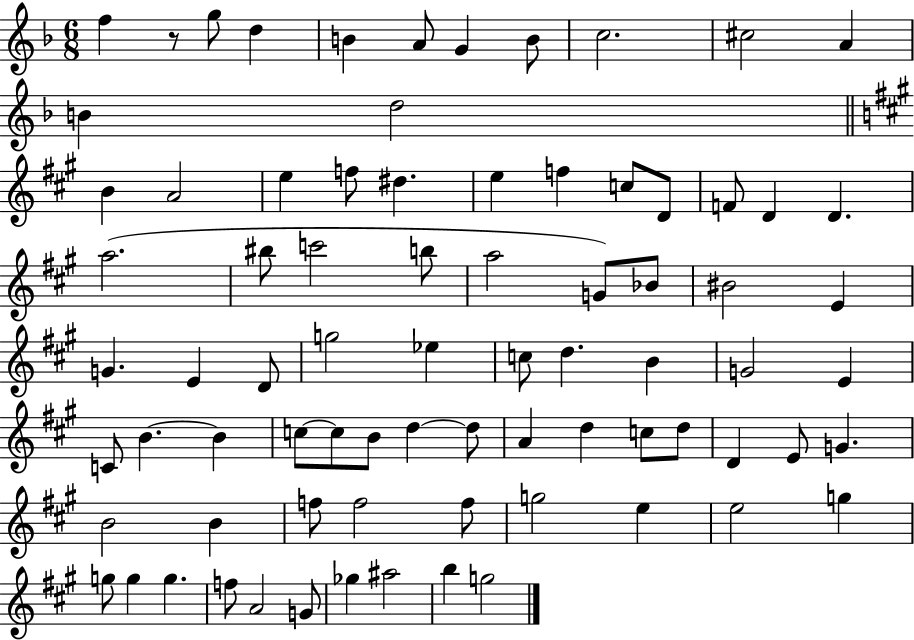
F5/q R/e G5/e D5/q B4/q A4/e G4/q B4/e C5/h. C#5/h A4/q B4/q D5/h B4/q A4/h E5/q F5/e D#5/q. E5/q F5/q C5/e D4/e F4/e D4/q D4/q. A5/h. B#5/e C6/h B5/e A5/h G4/e Bb4/e B#4/h E4/q G4/q. E4/q D4/e G5/h Eb5/q C5/e D5/q. B4/q G4/h E4/q C4/e B4/q. B4/q C5/e C5/e B4/e D5/q D5/e A4/q D5/q C5/e D5/e D4/q E4/e G4/q. B4/h B4/q F5/e F5/h F5/e G5/h E5/q E5/h G5/q G5/e G5/q G5/q. F5/e A4/h G4/e Gb5/q A#5/h B5/q G5/h